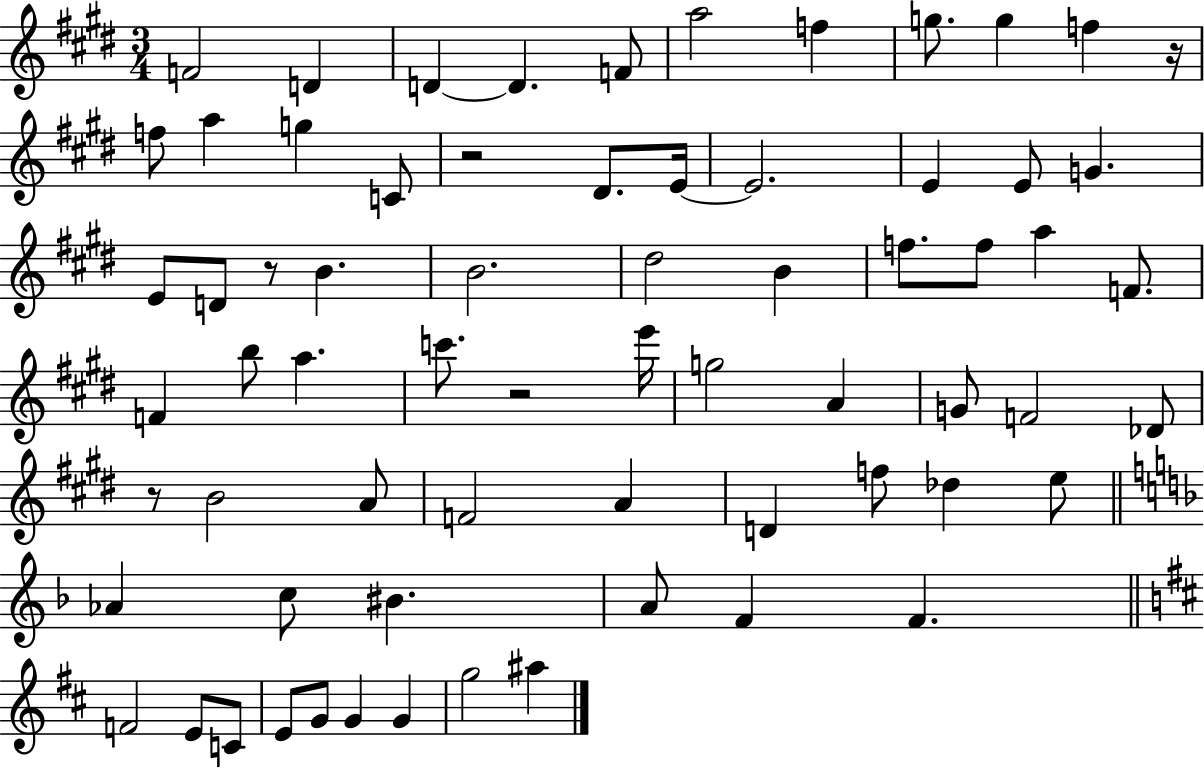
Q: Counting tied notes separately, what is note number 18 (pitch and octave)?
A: E4